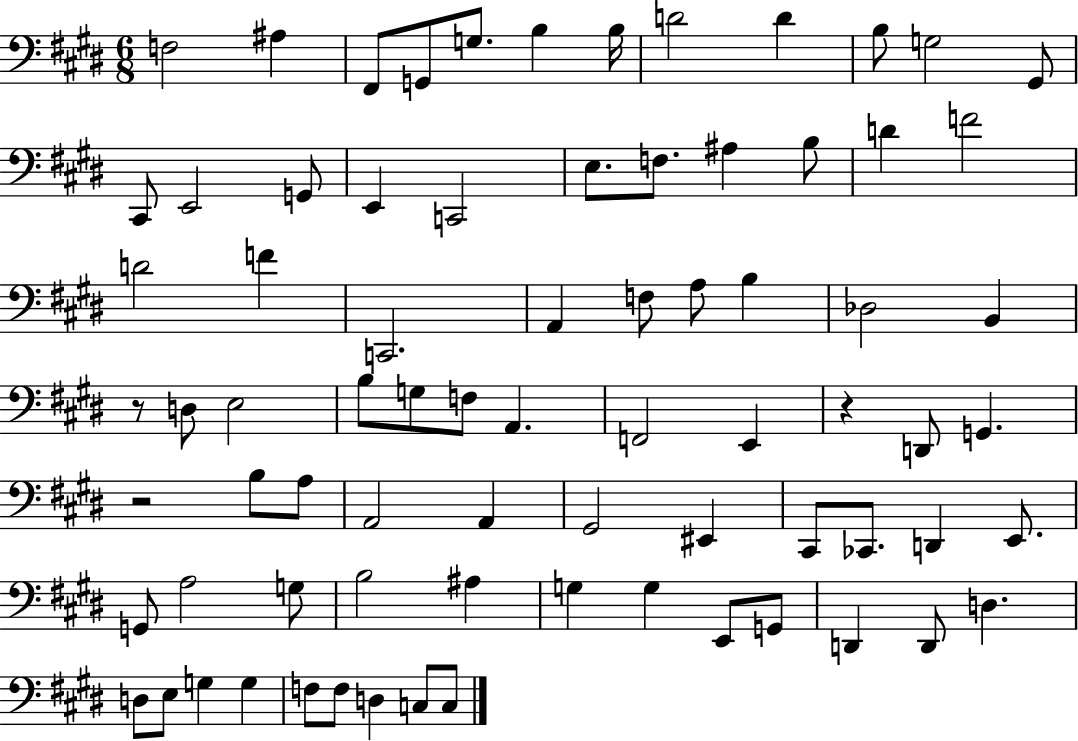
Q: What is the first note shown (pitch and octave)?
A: F3